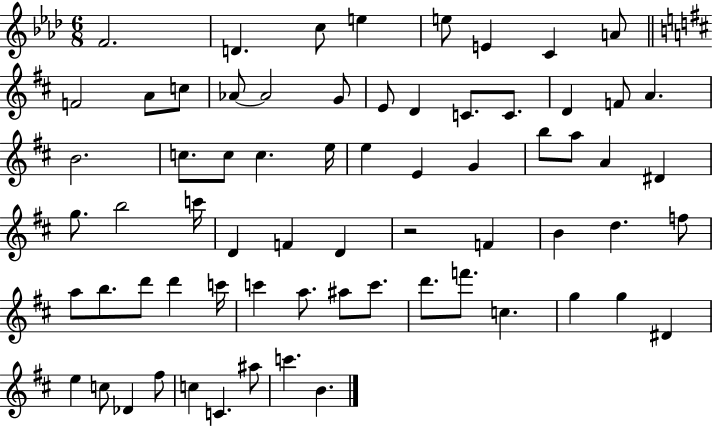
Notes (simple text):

F4/h. D4/q. C5/e E5/q E5/e E4/q C4/q A4/e F4/h A4/e C5/e Ab4/e Ab4/h G4/e E4/e D4/q C4/e. C4/e. D4/q F4/e A4/q. B4/h. C5/e. C5/e C5/q. E5/s E5/q E4/q G4/q B5/e A5/e A4/q D#4/q G5/e. B5/h C6/s D4/q F4/q D4/q R/h F4/q B4/q D5/q. F5/e A5/e B5/e. D6/e D6/q C6/s C6/q A5/e. A#5/e C6/e. D6/e. F6/e. C5/q. G5/q G5/q D#4/q E5/q C5/e Db4/q F#5/e C5/q C4/q. A#5/e C6/q. B4/q.